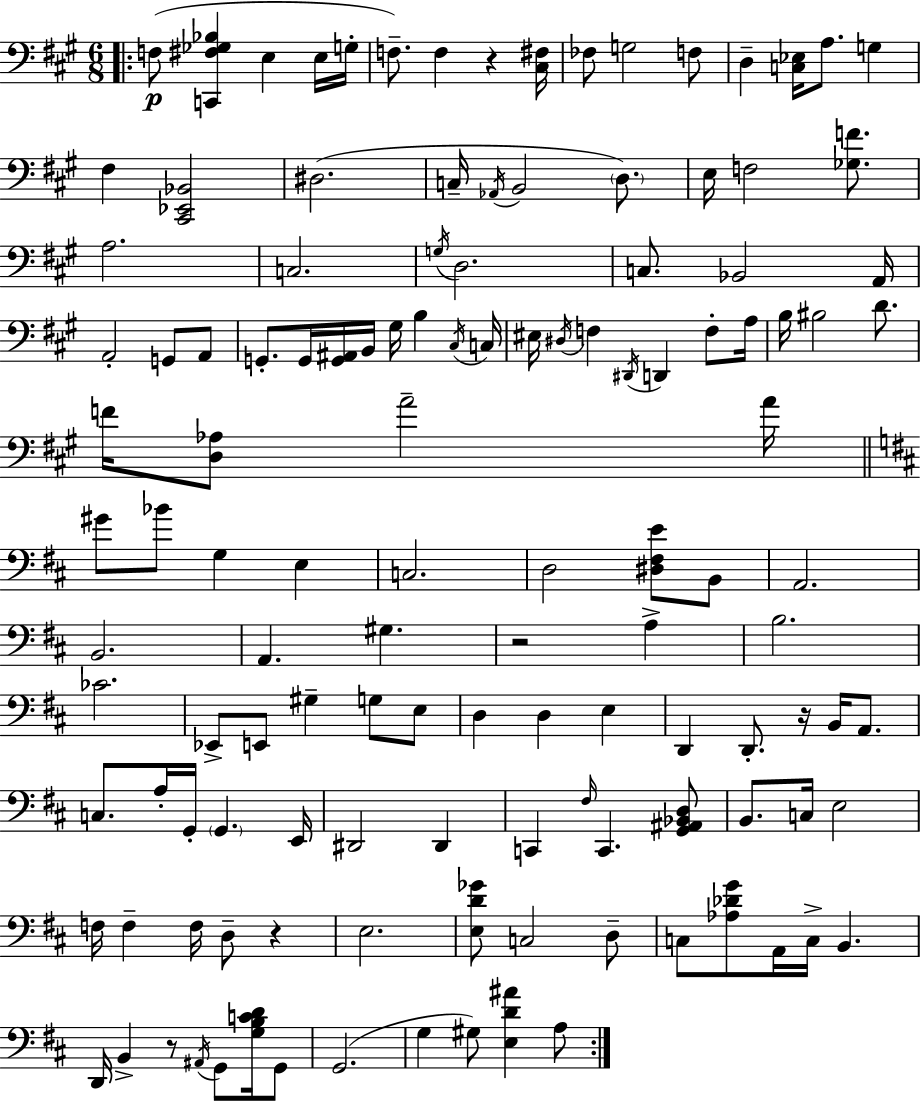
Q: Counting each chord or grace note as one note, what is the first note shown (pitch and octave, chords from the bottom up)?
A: F3